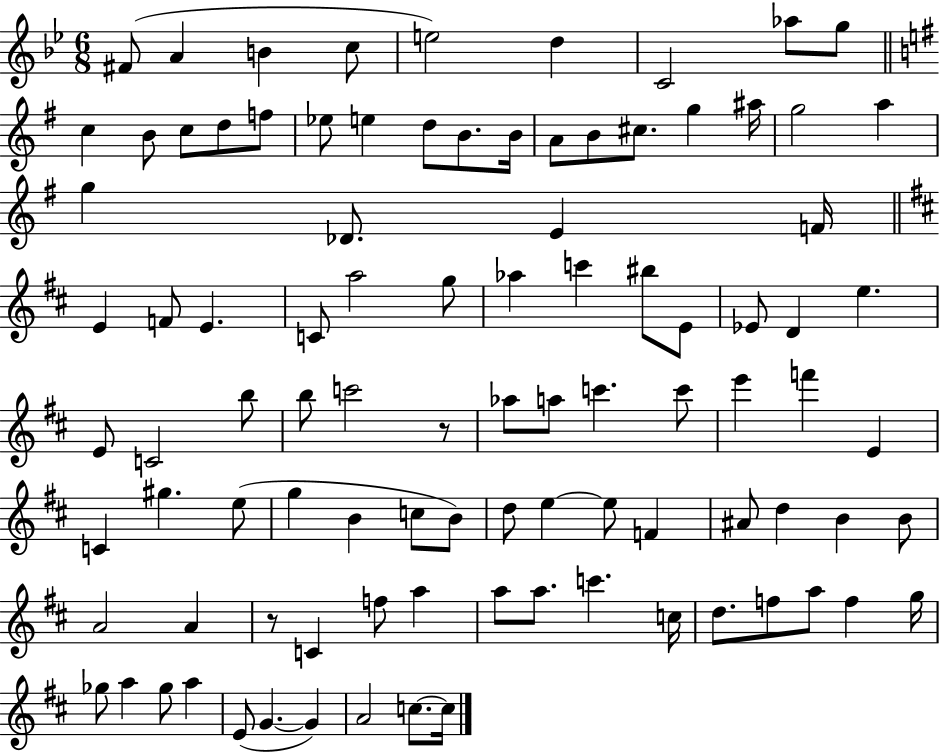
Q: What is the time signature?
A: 6/8